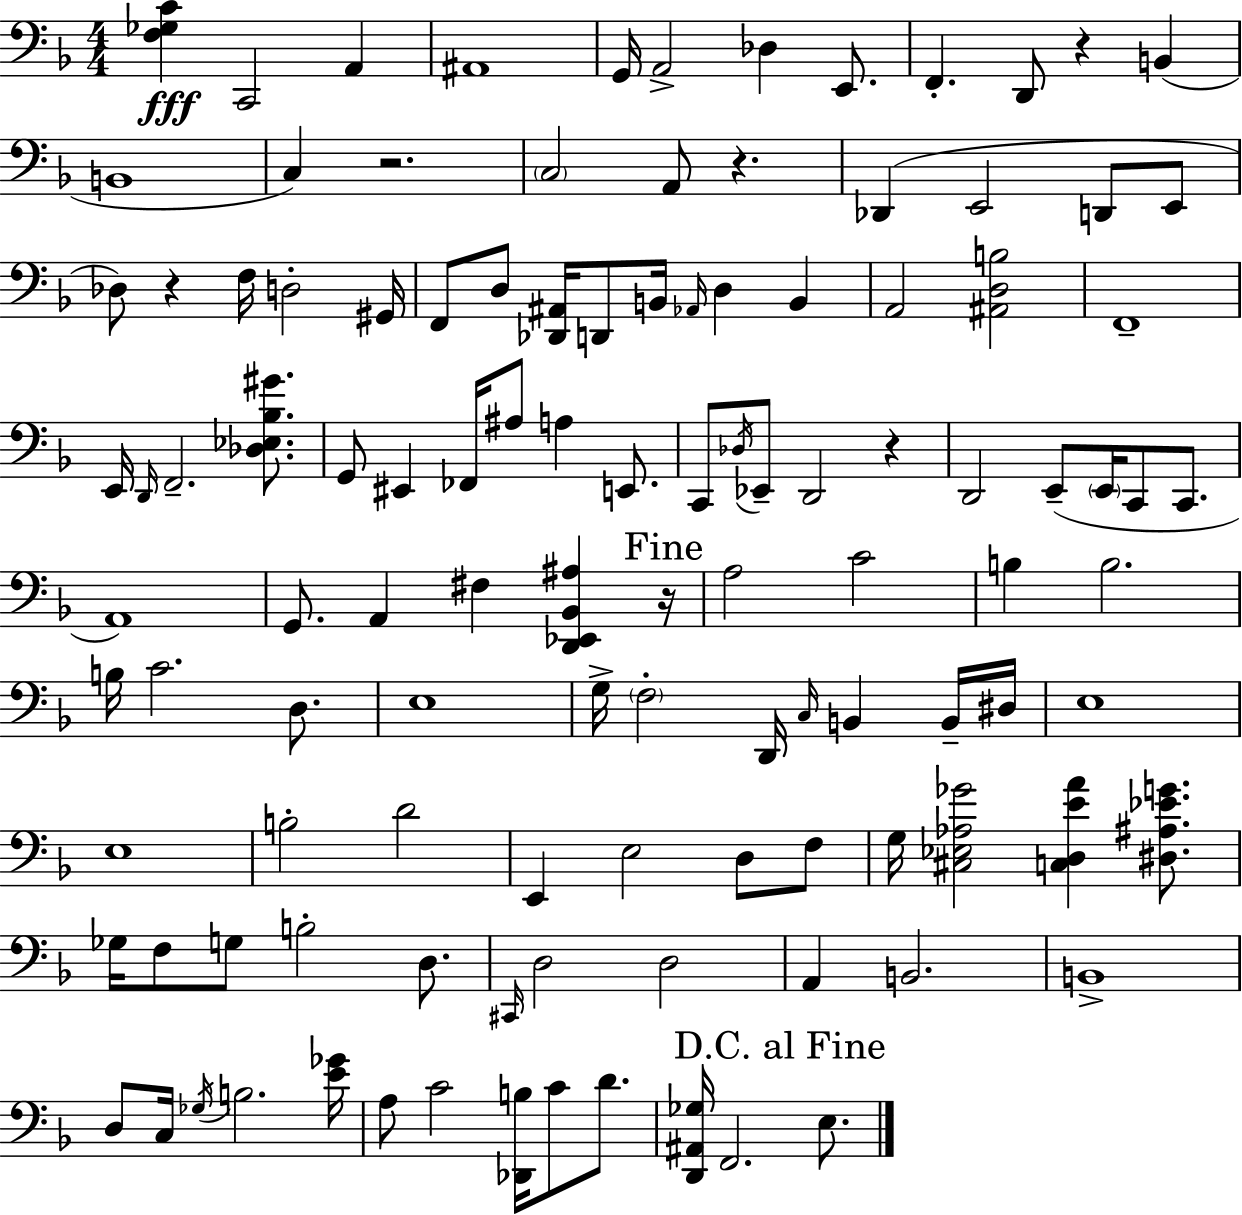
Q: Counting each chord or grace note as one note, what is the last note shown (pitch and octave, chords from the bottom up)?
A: E3